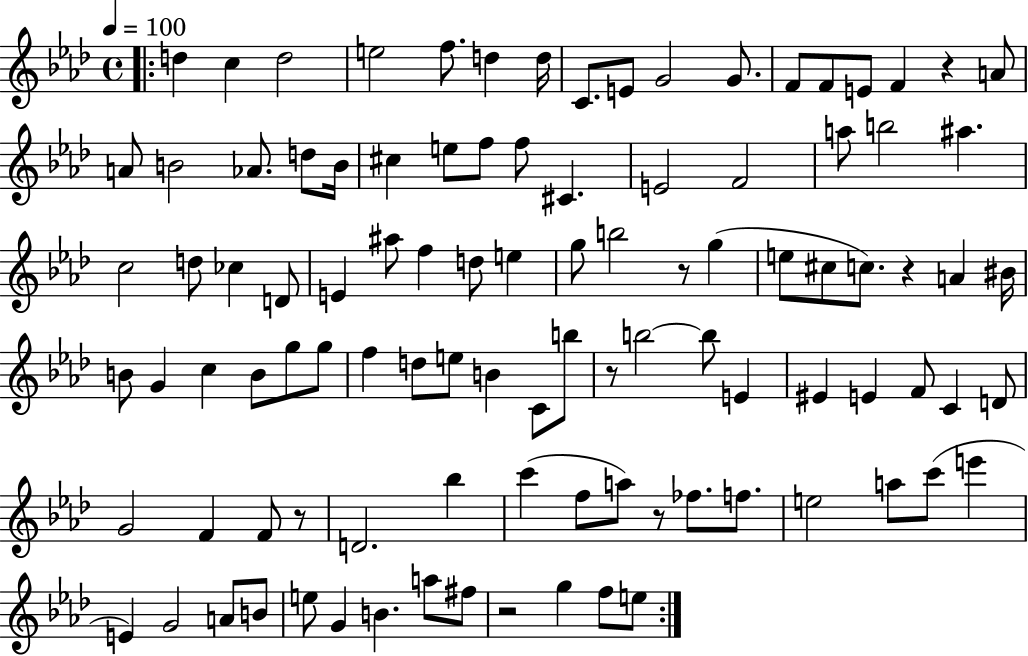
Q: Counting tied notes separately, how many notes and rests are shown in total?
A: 101